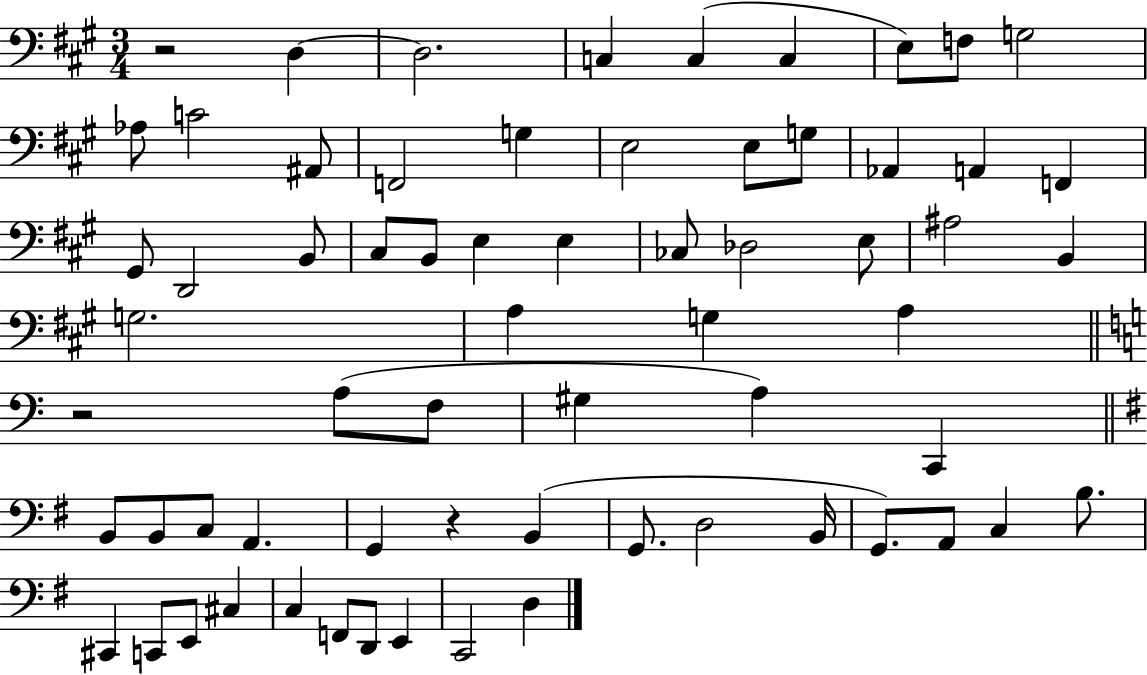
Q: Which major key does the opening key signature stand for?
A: A major